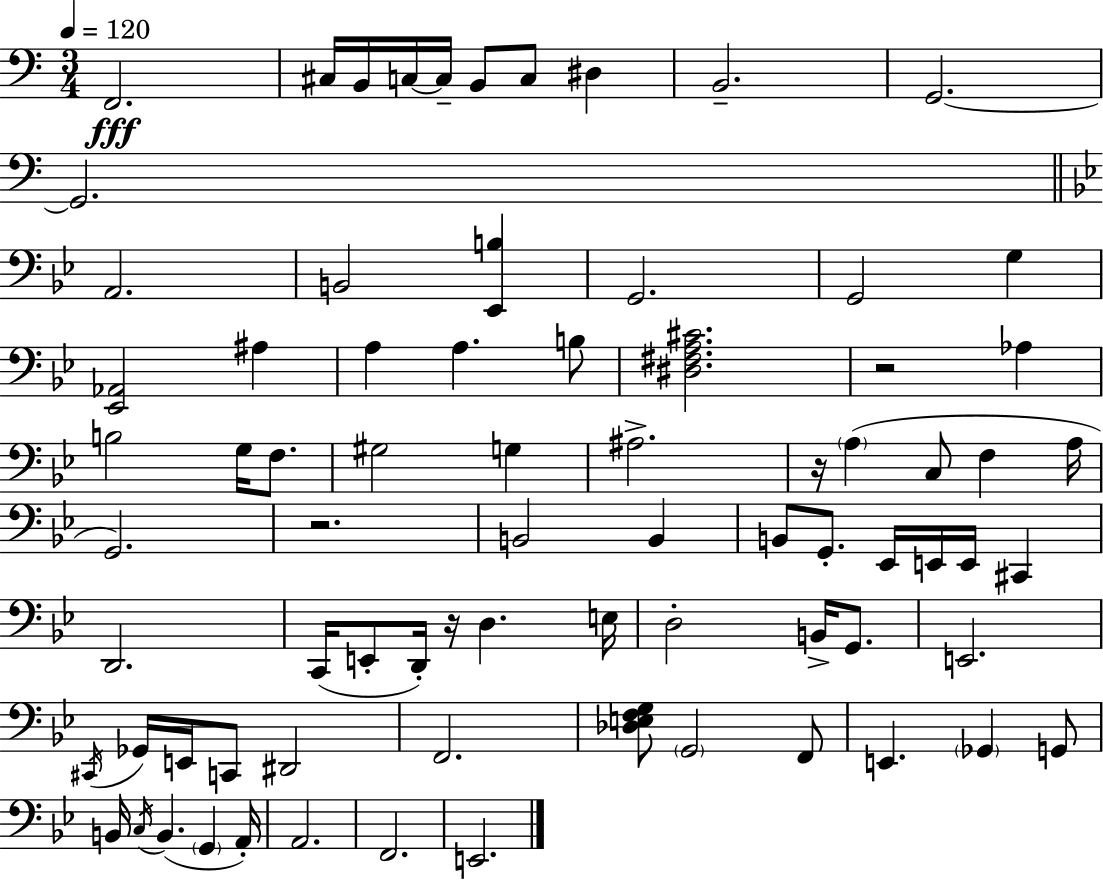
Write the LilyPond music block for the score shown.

{
  \clef bass
  \numericTimeSignature
  \time 3/4
  \key c \major
  \tempo 4 = 120
  f,2.\fff | cis16 b,16 c16~ c16-- b,8 c8 dis4 | b,2.-- | g,2.~ | \break g,2. | \bar "||" \break \key bes \major a,2. | b,2 <ees, b>4 | g,2. | g,2 g4 | \break <ees, aes,>2 ais4 | a4 a4. b8 | <dis fis a cis'>2. | r2 aes4 | \break b2 g16 f8. | gis2 g4 | ais2.-> | r16 \parenthesize a4( c8 f4 a16 | \break g,2.) | r2. | b,2 b,4 | b,8 g,8.-. ees,16 e,16 e,16 cis,4 | \break d,2. | c,16( e,8-. d,16-.) r16 d4. e16 | d2-. b,16-> g,8. | e,2. | \break \acciaccatura { cis,16 } ges,16 e,16 c,8 dis,2 | f,2. | <des e f g>8 \parenthesize g,2 f,8 | e,4. \parenthesize ges,4 g,8 | \break b,16 \acciaccatura { c16 } b,4.( \parenthesize g,4 a,16-.) | a,2. | f,2. | e,2. | \break \bar "|."
}